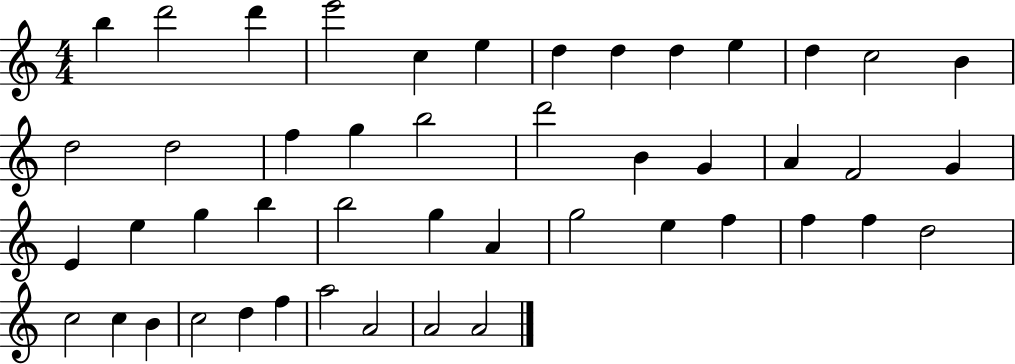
{
  \clef treble
  \numericTimeSignature
  \time 4/4
  \key c \major
  b''4 d'''2 d'''4 | e'''2 c''4 e''4 | d''4 d''4 d''4 e''4 | d''4 c''2 b'4 | \break d''2 d''2 | f''4 g''4 b''2 | d'''2 b'4 g'4 | a'4 f'2 g'4 | \break e'4 e''4 g''4 b''4 | b''2 g''4 a'4 | g''2 e''4 f''4 | f''4 f''4 d''2 | \break c''2 c''4 b'4 | c''2 d''4 f''4 | a''2 a'2 | a'2 a'2 | \break \bar "|."
}